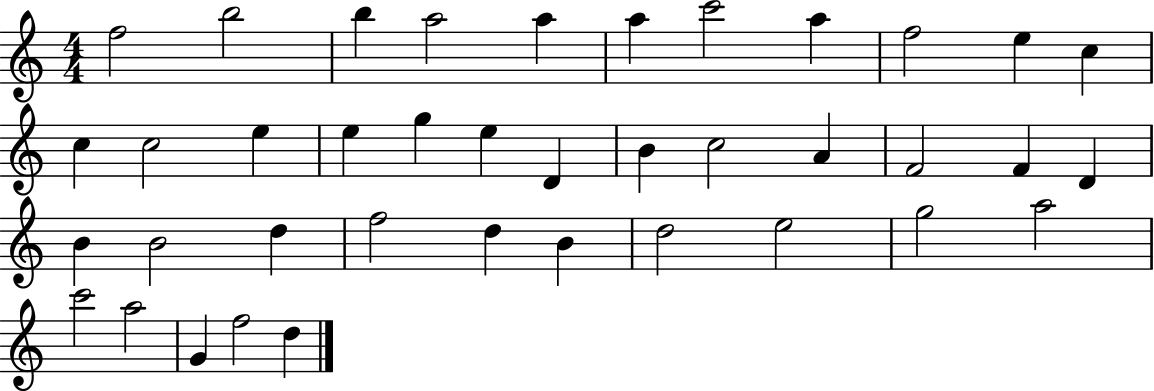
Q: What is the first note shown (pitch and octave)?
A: F5